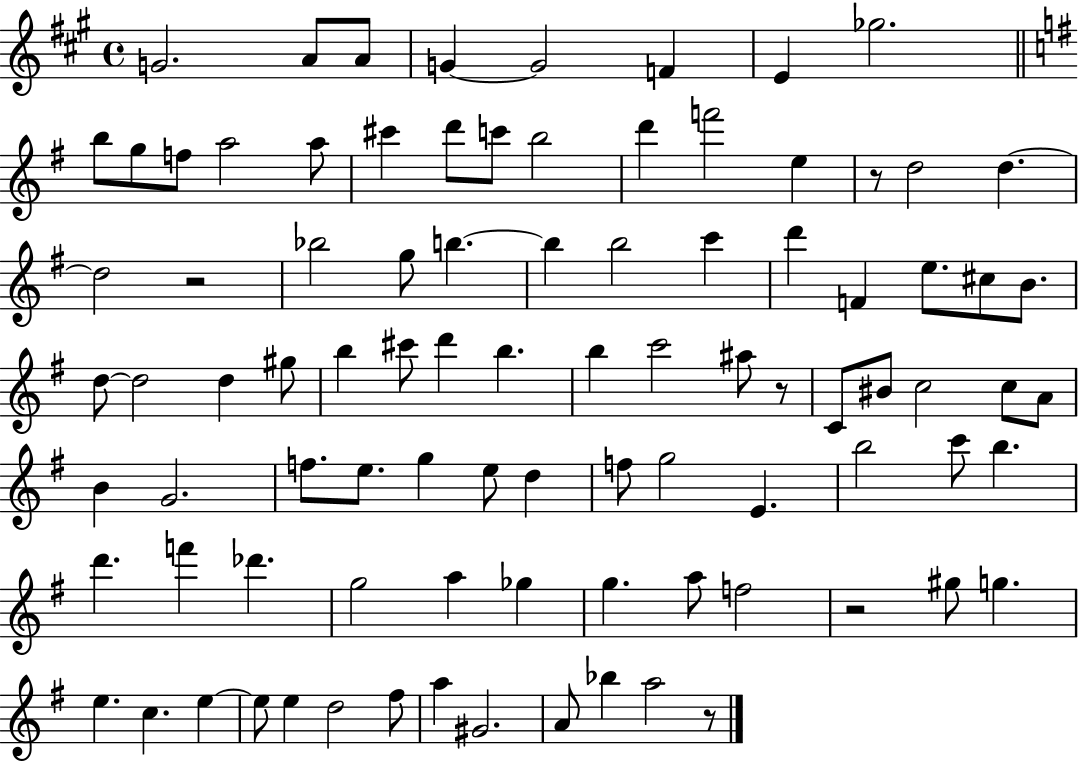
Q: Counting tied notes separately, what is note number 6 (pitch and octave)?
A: F4